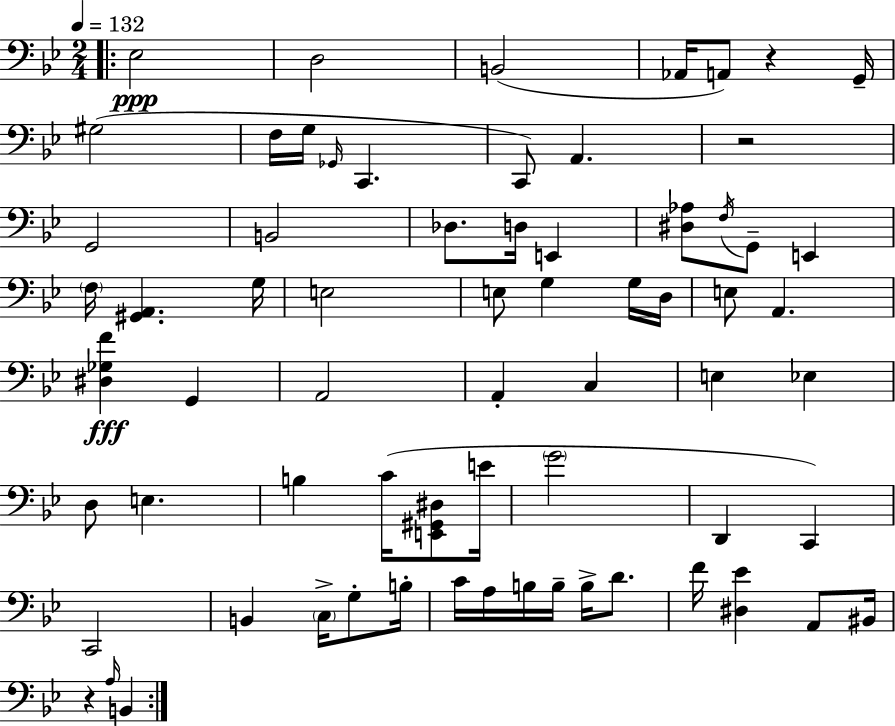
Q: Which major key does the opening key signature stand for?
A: Bb major